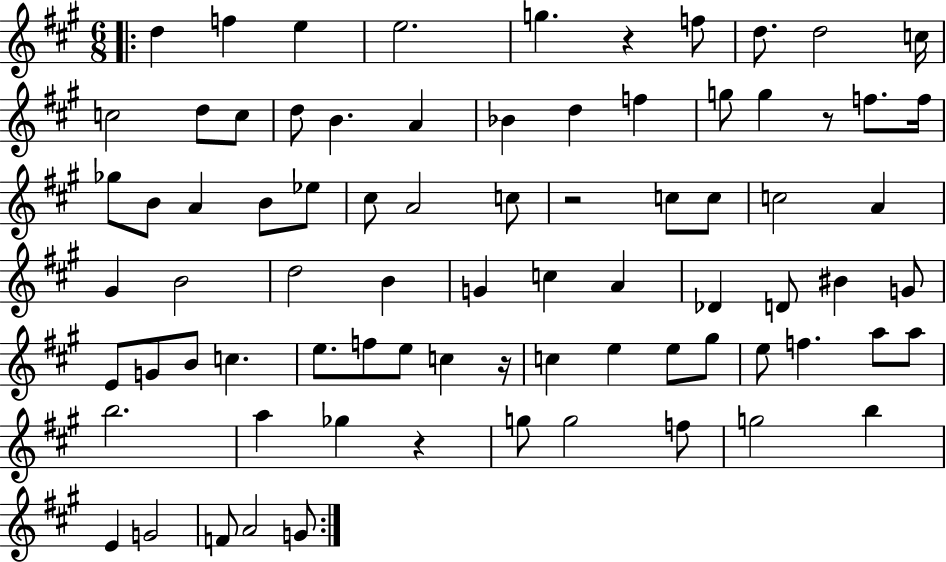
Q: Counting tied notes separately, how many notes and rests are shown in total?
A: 79